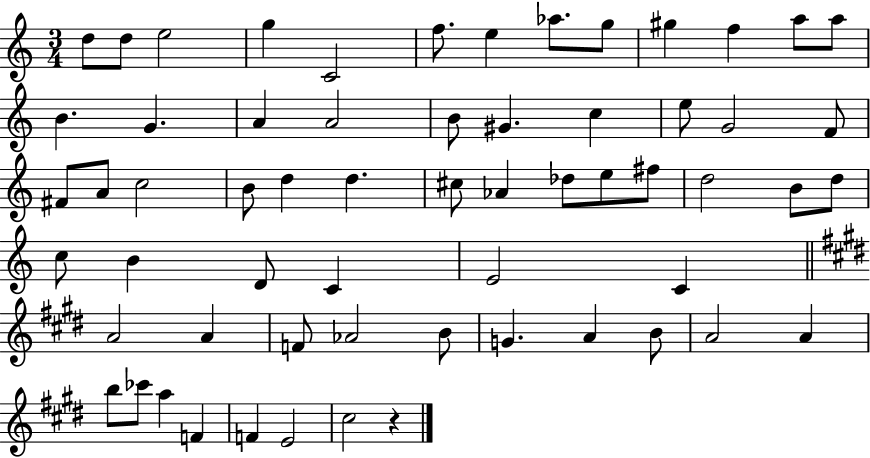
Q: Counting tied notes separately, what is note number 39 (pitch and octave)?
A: B4